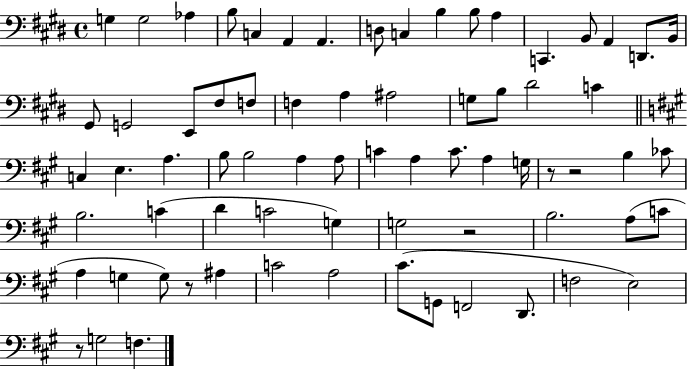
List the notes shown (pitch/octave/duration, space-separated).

G3/q G3/h Ab3/q B3/e C3/q A2/q A2/q. D3/e C3/q B3/q B3/e A3/q C2/q. B2/e A2/q D2/e. B2/s G#2/e G2/h E2/e F#3/e F3/e F3/q A3/q A#3/h G3/e B3/e D#4/h C4/q C3/q E3/q. A3/q. B3/e B3/h A3/q A3/e C4/q A3/q C4/e. A3/q G3/s R/e R/h B3/q Cb4/e B3/h. C4/q D4/q C4/h G3/q G3/h R/h B3/h. A3/e C4/e A3/q G3/q G3/e R/e A#3/q C4/h A3/h C#4/e. G2/e F2/h D2/e. F3/h E3/h R/e G3/h F3/q.